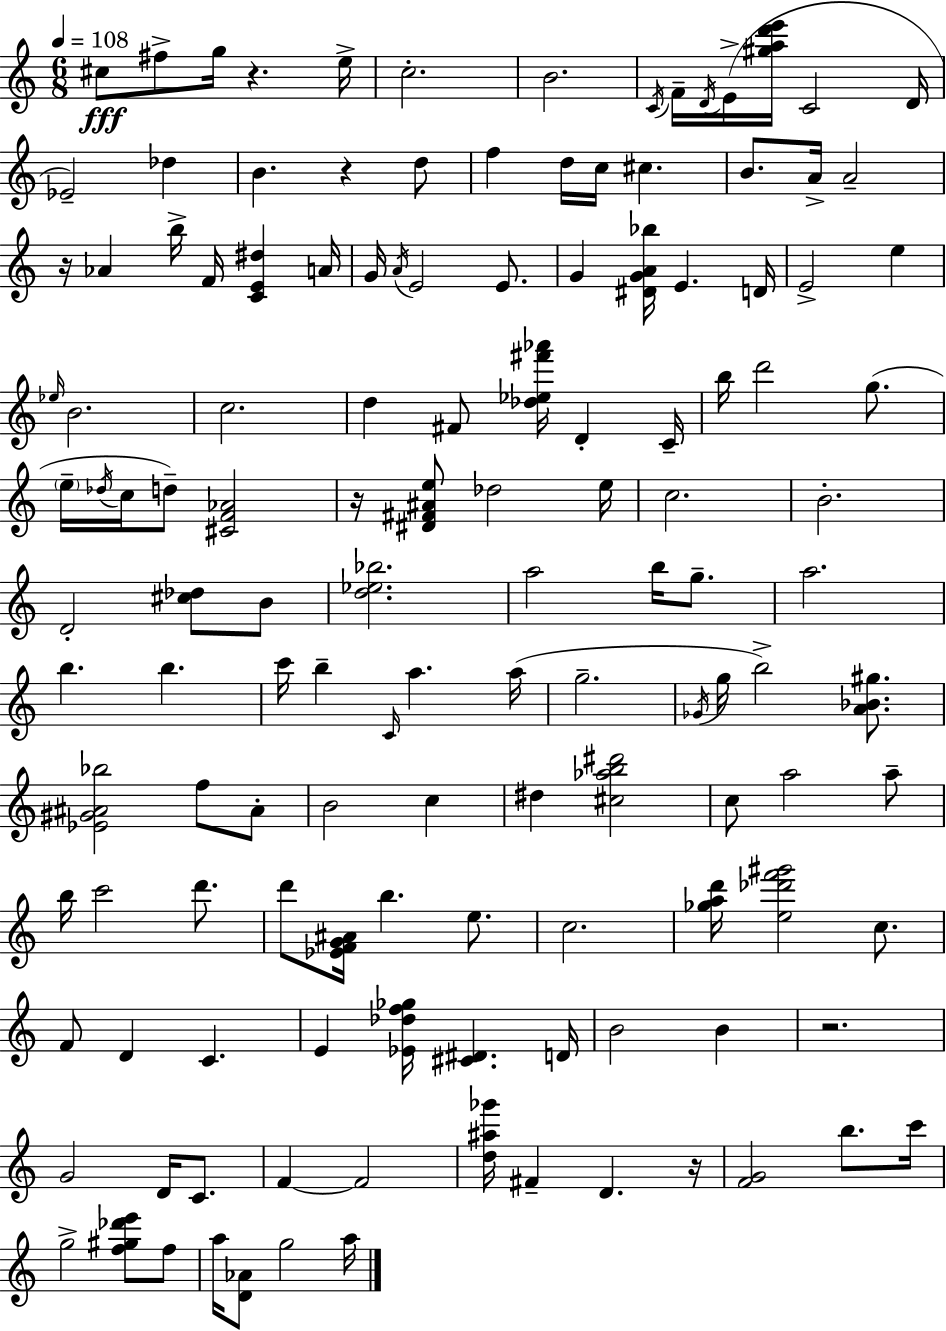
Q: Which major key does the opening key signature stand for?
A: C major